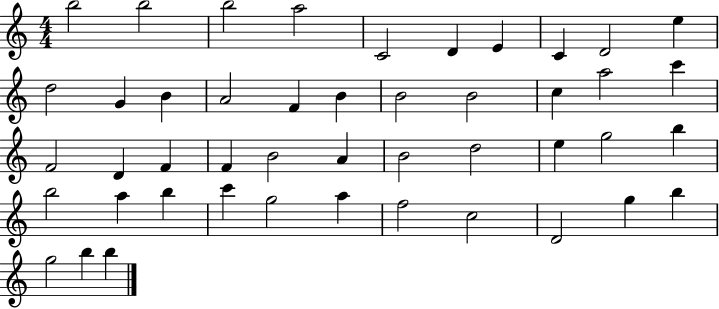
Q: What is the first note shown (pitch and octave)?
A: B5